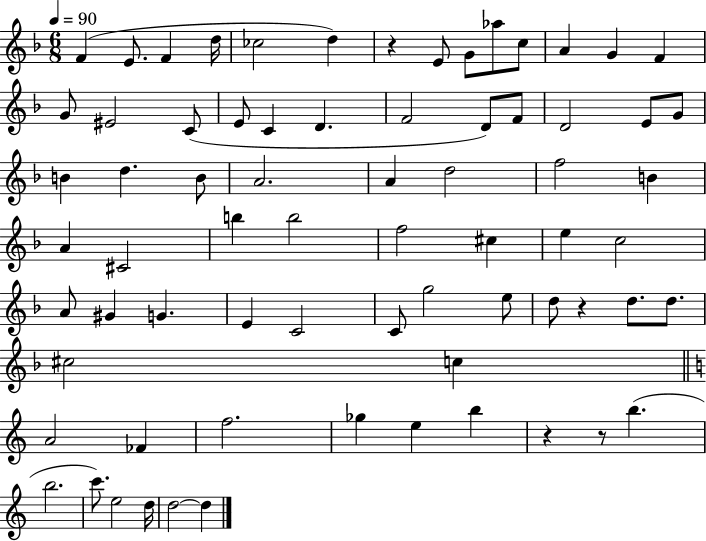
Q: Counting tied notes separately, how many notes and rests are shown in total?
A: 71